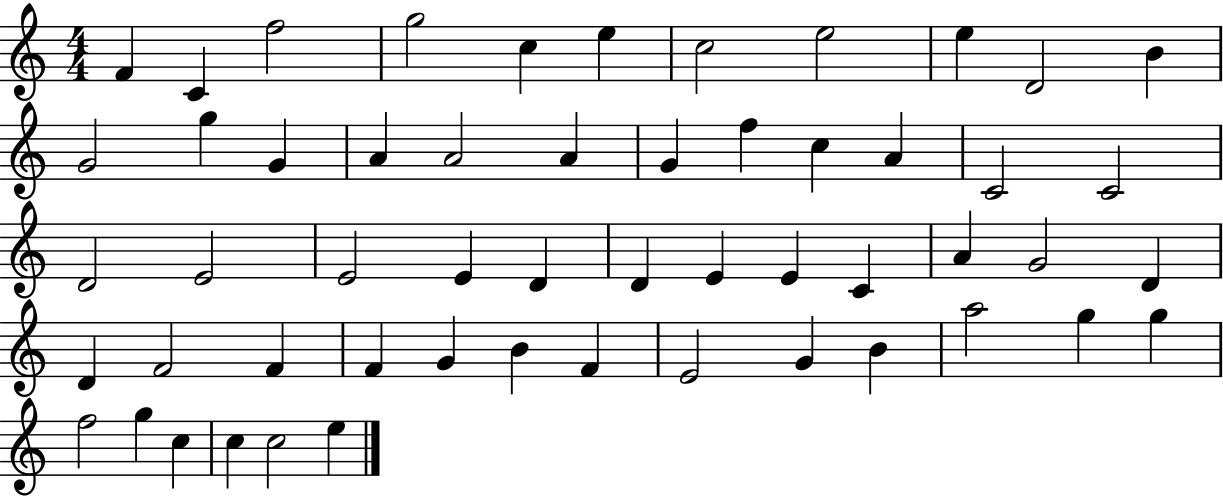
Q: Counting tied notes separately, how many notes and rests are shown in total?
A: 54